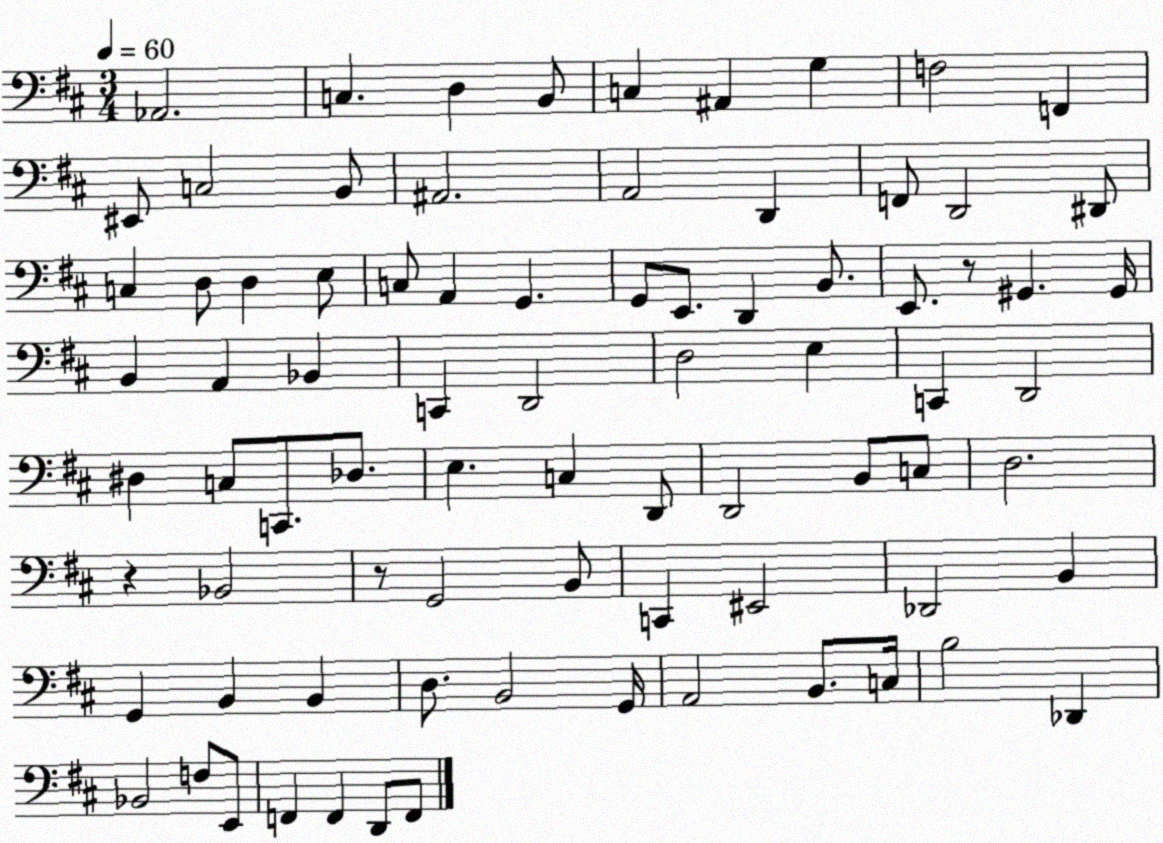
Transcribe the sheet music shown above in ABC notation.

X:1
T:
M:3/4
L:1/8
Q:1/4=60
K:D clef=bass
_A,,6 | =C,3 D,2 B,, | =C,2 ^A,,2 G,2 | =F,4 =F,,2 |
^E,, =C,4 B,, | ^A,,6 | A,,4 D,,2 | =F,, D,,4 ^D,, |
=C,2 D, D,2 E, | =C, A,,2 G,,3 | G,, E,,3/2 D,,2 B,,3/2 | E,,3/2 z ^G,,3 ^G,,/2 |
B,,2 A,,2 _B,,2 | =C,,2 D,,4 | D,4 E,2 | =C,,2 D,,4 |
^D,2 =C, =C,,3/2 _D,3/2 | E,3 =C,2 D,, | D,,4 B,, =C, | D,6 |
z2 _B,,4 | z G,,4 B,, | =C,,2 ^E,,4 | _D,,4 B,,2 |
G,,2 B,,2 B,,2 | D,3/2 B,,4 G,,/2 | A,,4 B,,3/2 =C,/2 | B,4 _D,,2 |
_B,,4 =F, E,, | =F,,2 =F,,2 D,, =F,, |]